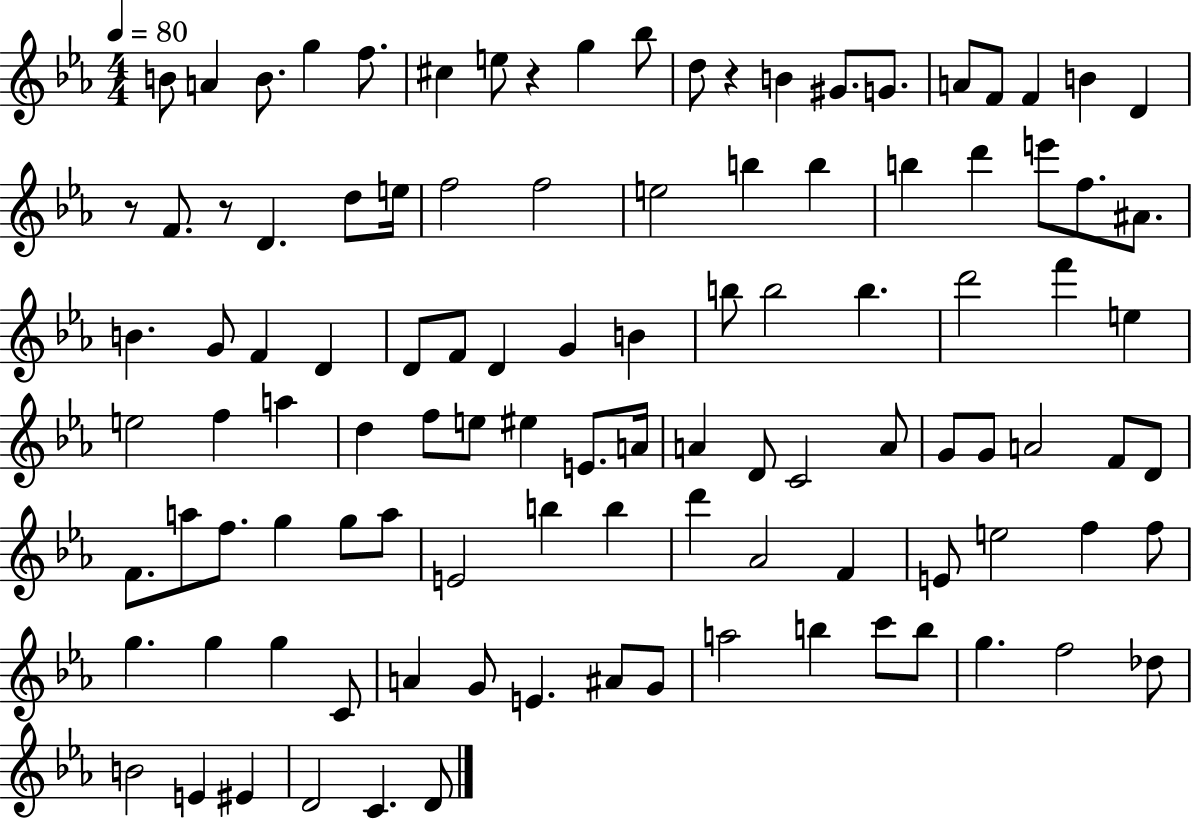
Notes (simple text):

B4/e A4/q B4/e. G5/q F5/e. C#5/q E5/e R/q G5/q Bb5/e D5/e R/q B4/q G#4/e. G4/e. A4/e F4/e F4/q B4/q D4/q R/e F4/e. R/e D4/q. D5/e E5/s F5/h F5/h E5/h B5/q B5/q B5/q D6/q E6/e F5/e. A#4/e. B4/q. G4/e F4/q D4/q D4/e F4/e D4/q G4/q B4/q B5/e B5/h B5/q. D6/h F6/q E5/q E5/h F5/q A5/q D5/q F5/e E5/e E#5/q E4/e. A4/s A4/q D4/e C4/h A4/e G4/e G4/e A4/h F4/e D4/e F4/e. A5/e F5/e. G5/q G5/e A5/e E4/h B5/q B5/q D6/q Ab4/h F4/q E4/e E5/h F5/q F5/e G5/q. G5/q G5/q C4/e A4/q G4/e E4/q. A#4/e G4/e A5/h B5/q C6/e B5/e G5/q. F5/h Db5/e B4/h E4/q E#4/q D4/h C4/q. D4/e